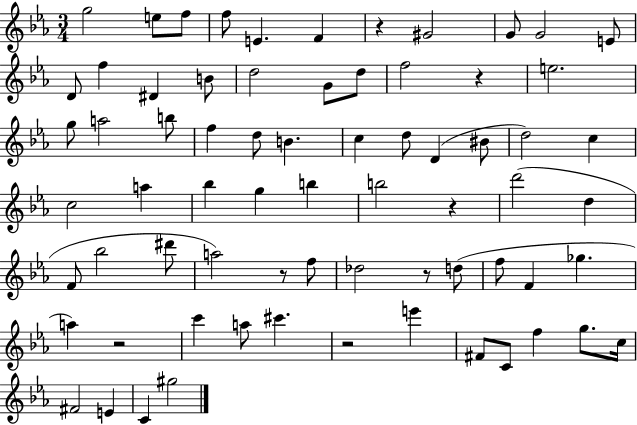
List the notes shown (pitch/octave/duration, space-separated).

G5/h E5/e F5/e F5/e E4/q. F4/q R/q G#4/h G4/e G4/h E4/e D4/e F5/q D#4/q B4/e D5/h G4/e D5/e F5/h R/q E5/h. G5/e A5/h B5/e F5/q D5/e B4/q. C5/q D5/e D4/q B#4/e D5/h C5/q C5/h A5/q Bb5/q G5/q B5/q B5/h R/q D6/h D5/q F4/e Bb5/h D#6/e A5/h R/e F5/e Db5/h R/e D5/e F5/e F4/q Gb5/q. A5/q R/h C6/q A5/e C#6/q. R/h E6/q F#4/e C4/e F5/q G5/e. C5/s F#4/h E4/q C4/q G#5/h